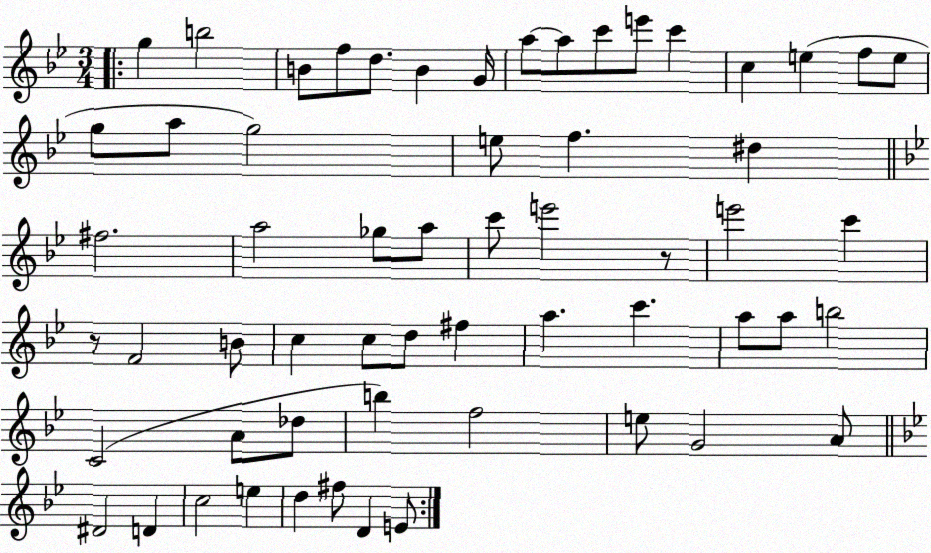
X:1
T:
M:3/4
L:1/8
K:Bb
|: g2 =b4 | =B f d3/2 =B2 G/2 | a- a c' =e' c'2 | c2 (=e2 f =e |
g a g4) | =e f3 ^d2 ||
K:Gm
^f6 | a4 _g a | c' =e'4 z | =e'4 c'2 |
z F4 =B | c2 c d ^f2 | a3 c'3 | a a =b4 |
(C4 A _d | =b2) f4 | =e G4 A ||
K:Bb
^D4 =D2 | c4 =e2 | d2 ^f D2 =E :|